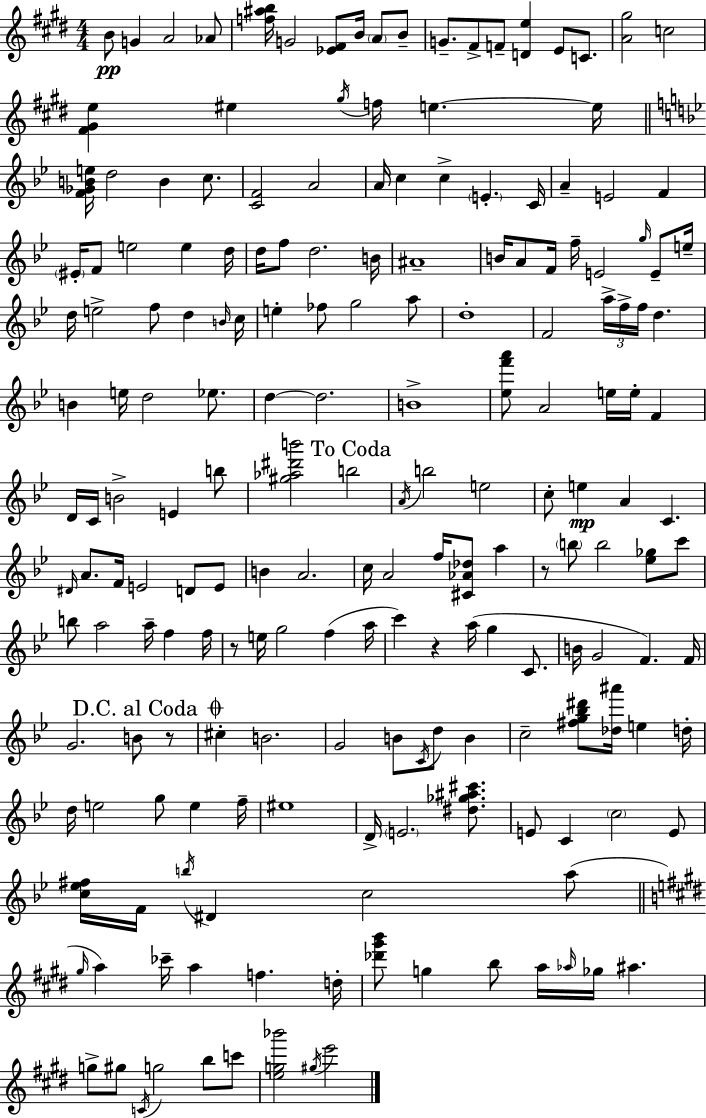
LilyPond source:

{
  \clef treble
  \numericTimeSignature
  \time 4/4
  \key e \major
  b'8\pp g'4 a'2 aes'8 | <f'' ais'' b''>16 g'2 <ees' fis'>8 b'16 \parenthesize a'8 b'8-- | g'8.-- fis'8-> f'8-- <d' e''>4 e'8 c'8. | <a' gis''>2 c''2 | \break <fis' gis' e''>4 eis''4 \acciaccatura { gis''16 } f''16 e''4.~ e''16 | \bar "||" \break \key g \minor <f' ges' b' e''>16 d''2 b'4 c''8. | <c' f'>2 a'2 | a'16 c''4 c''4-> \parenthesize e'4.-. c'16 | a'4-- e'2 f'4 | \break \parenthesize eis'16-. f'8 e''2 e''4 d''16 | d''16 f''8 d''2. b'16 | ais'1-- | b'16 a'8 f'16 f''16-- e'2 \grace { g''16 } e'8-- e''16-- | \break d''16 e''2-> f''8 d''4 \grace { b'16 } c''16 | e''4-. fes''8 g''2 a''8 | d''1-. | f'2 \tuplet 3/2 { a''16-> f''16-> f''16 } d''4. | \break b'4 e''16 d''2 ees''8. | d''4~ d''2. | b'1-> | <ees'' f''' a'''>8 a'2 e''16 e''16-. f'4 | \break d'16 c'16 b'2-> e'4 b''8 | <gis'' aes'' dis''' b'''>2 b''2 | \once \override Score.RehearsalMark.break-visibility = #begin-of-line-invisible \once \override Score.RehearsalMark.self-alignment-X = #RIGHT \mark "To Coda" \acciaccatura { a'16 } b''2 e''2 | c''8-. e''4\mp a'4 c'4. | \break \grace { dis'16 } a'8. f'16 e'2 d'8 e'8 | b'4 a'2. | c''16 a'2 f''16 <cis' aes' des''>8 a''4 | r8 \parenthesize b''8 b''2 <ees'' ges''>8 c'''8 | \break b''8 a''2 a''16-- f''4 f''16 | r8 e''16 g''2 f''4( a''16 | c'''4) r4 a''16( g''4 c'8. | b'16 g'2 f'4.) f'16 | \break g'2. b'8 r8 | \once \override Score.RehearsalMark.break-visibility = #begin-of-line-invisible \once \override Score.RehearsalMark.self-alignment-X = #RIGHT \mark "D.C. al Coda" <>^\markup { \musicglyph "scripts.coda" } cis''4-. b'2. | g'2 b'8 \acciaccatura { c'16 } d''8 b'4 | c''2-- <fis'' g'' bes'' dis'''>8 <des'' ais'''>16 e''4 d''16-. | \break d''16 e''2 g''8 e''4 f''16-- | eis''1 | d'16-> \parenthesize e'2. <dis'' ges'' ais'' cis'''>8. | e'8 c'4 \parenthesize c''2 e'8 | \break <c'' ees'' fis''>16 f'16 \acciaccatura { b''16 } dis'4 c''2 a''8( | \bar "||" \break \key e \major \grace { gis''16 } a''4) ces'''16-- a''4 f''4. d''16-. | <des''' gis''' b'''>8 g''4 b''8 a''16 \grace { aes''16 } ges''16 ais''4. | g''8-> gis''8 \acciaccatura { c'16 } g''2 b''8 c'''8 | <e'' g'' bes'''>2 \acciaccatura { gis''16 } e'''2 | \break \bar "|."
}